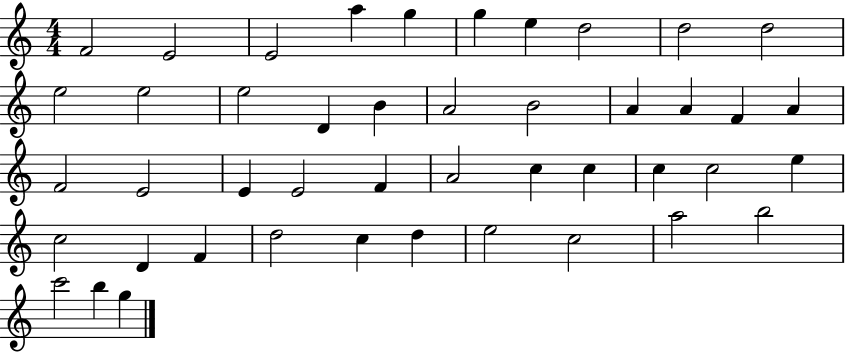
F4/h E4/h E4/h A5/q G5/q G5/q E5/q D5/h D5/h D5/h E5/h E5/h E5/h D4/q B4/q A4/h B4/h A4/q A4/q F4/q A4/q F4/h E4/h E4/q E4/h F4/q A4/h C5/q C5/q C5/q C5/h E5/q C5/h D4/q F4/q D5/h C5/q D5/q E5/h C5/h A5/h B5/h C6/h B5/q G5/q